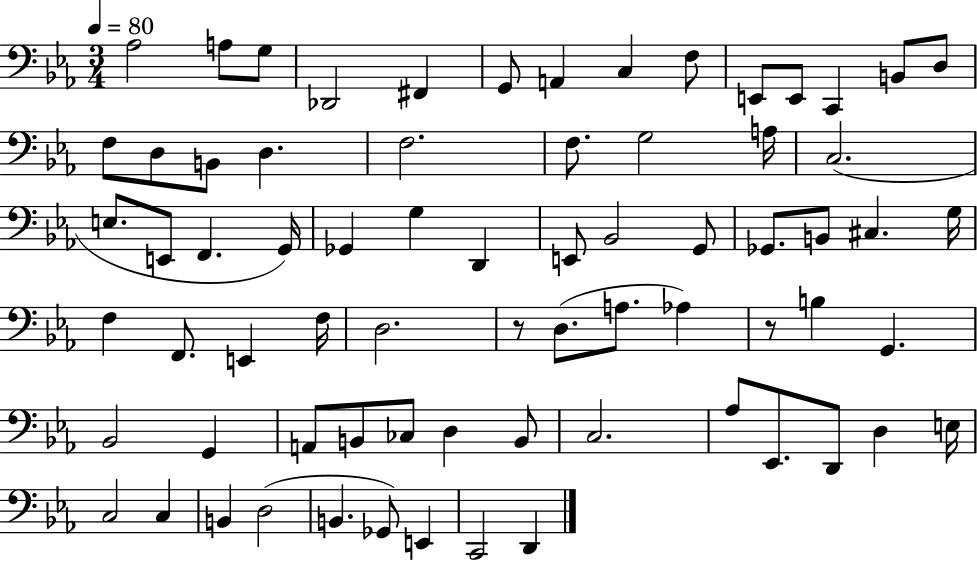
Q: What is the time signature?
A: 3/4